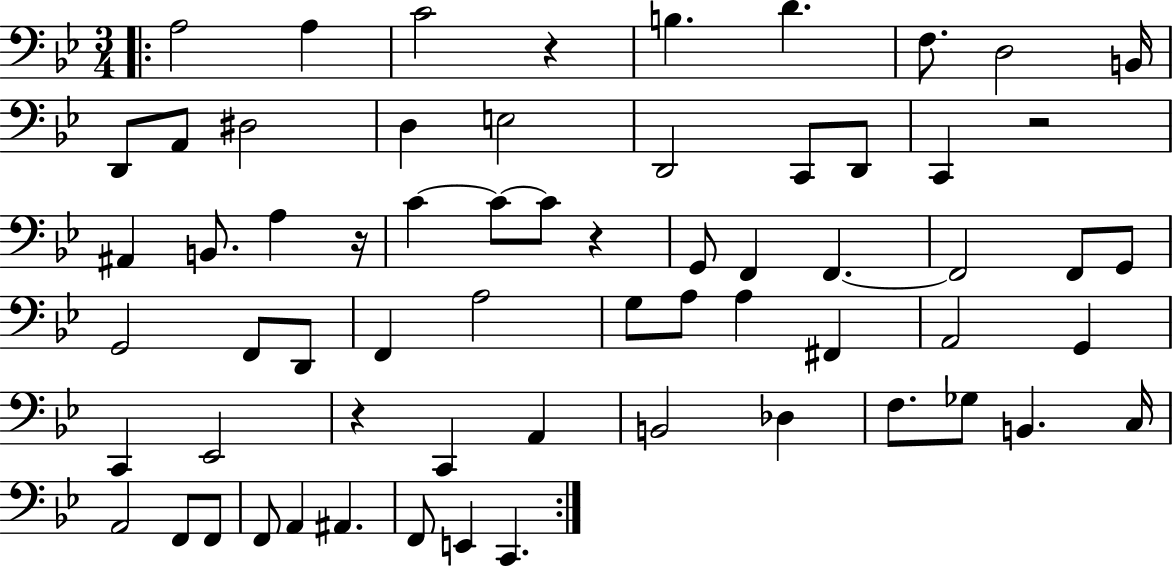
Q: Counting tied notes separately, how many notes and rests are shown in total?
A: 64